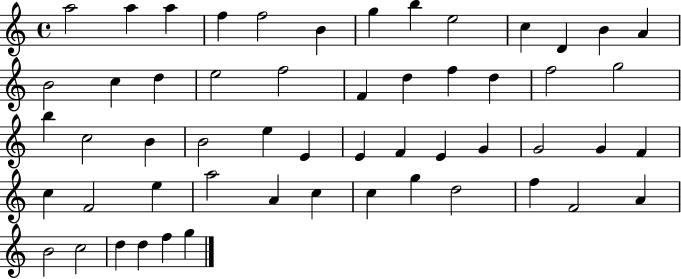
A5/h A5/q A5/q F5/q F5/h B4/q G5/q B5/q E5/h C5/q D4/q B4/q A4/q B4/h C5/q D5/q E5/h F5/h F4/q D5/q F5/q D5/q F5/h G5/h B5/q C5/h B4/q B4/h E5/q E4/q E4/q F4/q E4/q G4/q G4/h G4/q F4/q C5/q F4/h E5/q A5/h A4/q C5/q C5/q G5/q D5/h F5/q F4/h A4/q B4/h C5/h D5/q D5/q F5/q G5/q